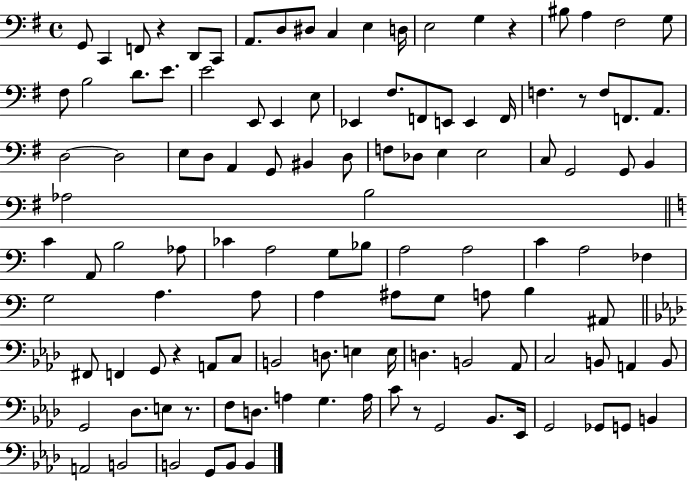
G2/e C2/q F2/e R/q D2/e C2/e A2/e. D3/e D#3/e C3/q E3/q D3/s E3/h G3/q R/q B#3/e A3/q F#3/h G3/e F#3/e B3/h D4/e. E4/e. E4/h E2/e E2/q E3/e Eb2/q F#3/e. F2/e E2/e E2/q F2/s F3/q. R/e F3/e F2/e. A2/e. D3/h D3/h E3/e D3/e A2/q G2/e B#2/q D3/e F3/e Db3/e E3/q E3/h C3/e G2/h G2/e B2/q Ab3/h B3/h C4/q A2/e B3/h Ab3/e Cb4/q A3/h G3/e Bb3/e A3/h A3/h C4/q A3/h Fb3/q G3/h A3/q. A3/e A3/q A#3/e G3/e A3/e B3/q A#2/e F#2/e F2/q G2/e R/q A2/e C3/e B2/h D3/e. E3/q E3/s D3/q. B2/h Ab2/e C3/h B2/e A2/q B2/e G2/h Db3/e. E3/e R/e. F3/e D3/e. A3/q G3/q. A3/s C4/e R/e G2/h Bb2/e. Eb2/s G2/h Gb2/e G2/e B2/q A2/h B2/h B2/h G2/e B2/e B2/q